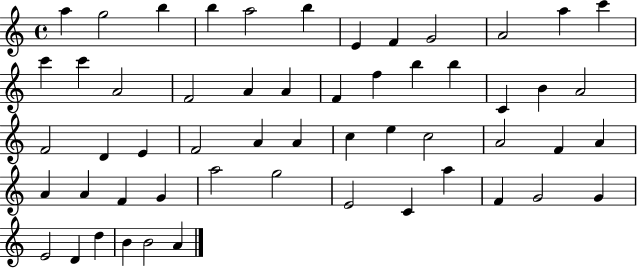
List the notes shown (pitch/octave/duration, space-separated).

A5/q G5/h B5/q B5/q A5/h B5/q E4/q F4/q G4/h A4/h A5/q C6/q C6/q C6/q A4/h F4/h A4/q A4/q F4/q F5/q B5/q B5/q C4/q B4/q A4/h F4/h D4/q E4/q F4/h A4/q A4/q C5/q E5/q C5/h A4/h F4/q A4/q A4/q A4/q F4/q G4/q A5/h G5/h E4/h C4/q A5/q F4/q G4/h G4/q E4/h D4/q D5/q B4/q B4/h A4/q